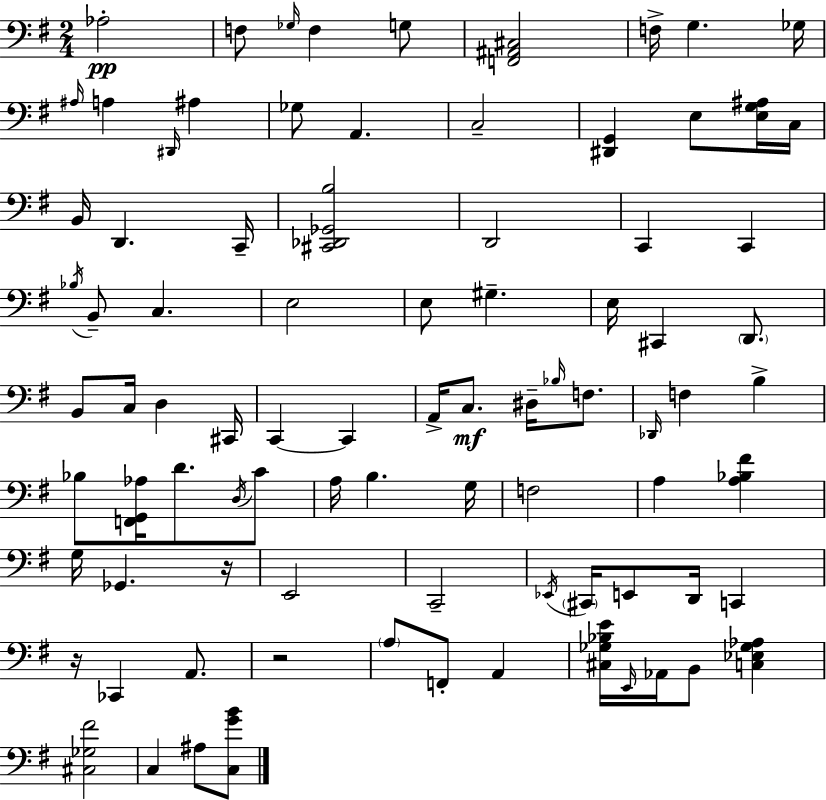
X:1
T:
M:2/4
L:1/8
K:Em clef=bass
!pp!._A,4 | =F, {_G,/2} =F,2 =G, | [=F,,^A,,^C,]4 | !accent!=F,/2 G,3 _G,/2 |
{^A,/2} =A,2 {^D,,/2} ^A,2 | _G, A,,3 | !tenuto!C,4 | [^D,,G,,]2 E, [E,G,^A,]/2 C,/2 |
B,,/2 D,,3 !tenuto!C,,/2 | [^C,,_D,,_G,,B,]4 | D,,4 | C,,2 C,,2 |
{/_B,/2} !tenuto!=B,, C,3 | E,4 | E, !tenuto!^G,3 | E,/2 ^C,,2 D,,3/2 |
B,, C,/2 D,2 ^C,,/2 | C,,2- C,,2 | !accent!A,,/2 !mf!C,3/2 !tenuto!^D,/2 {_B,/2} =F,3/2 | {_D,,/2} =F,2 !accent!B,2 |
_B, [=F,,G,,_A,]/2 D3/2 {/D,/2} C | A,/2 B,3 G,/2 | =F,4 | A,2 [A,_B,F]2 |
G,/2 _G,,3 z/2 | E,,4 | !tenuto!C,,4 | {/_E,,/2} ^C,,/2 =E,, D,,/2 =C,,2 |
z/2 _C,,2 A,,3/2 | z4 | A, .=F,, A,,2 | [^C,_G,_B,E]/2 {E,,/2} _A,,/2 =B,, [=C,_E,_G,_A,]2 |
[^C,_G,F]4 | C,2 ^A, [C,GB] |]